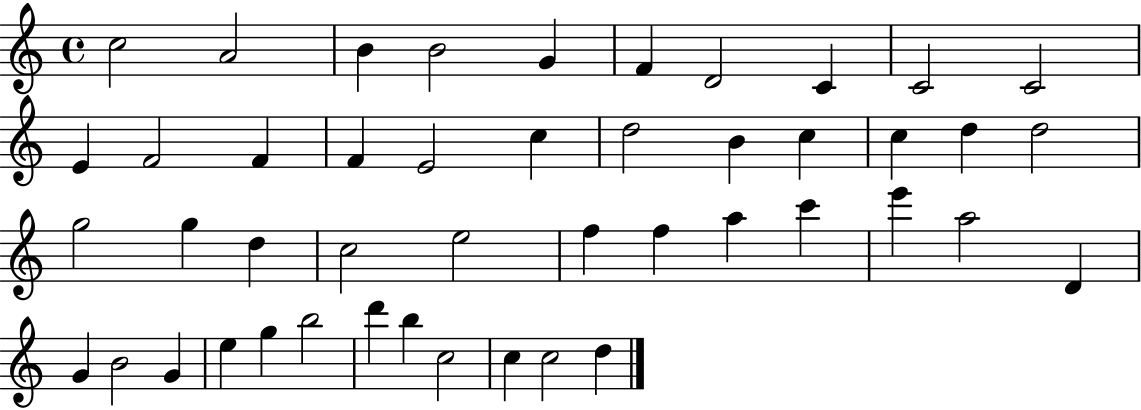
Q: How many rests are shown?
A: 0